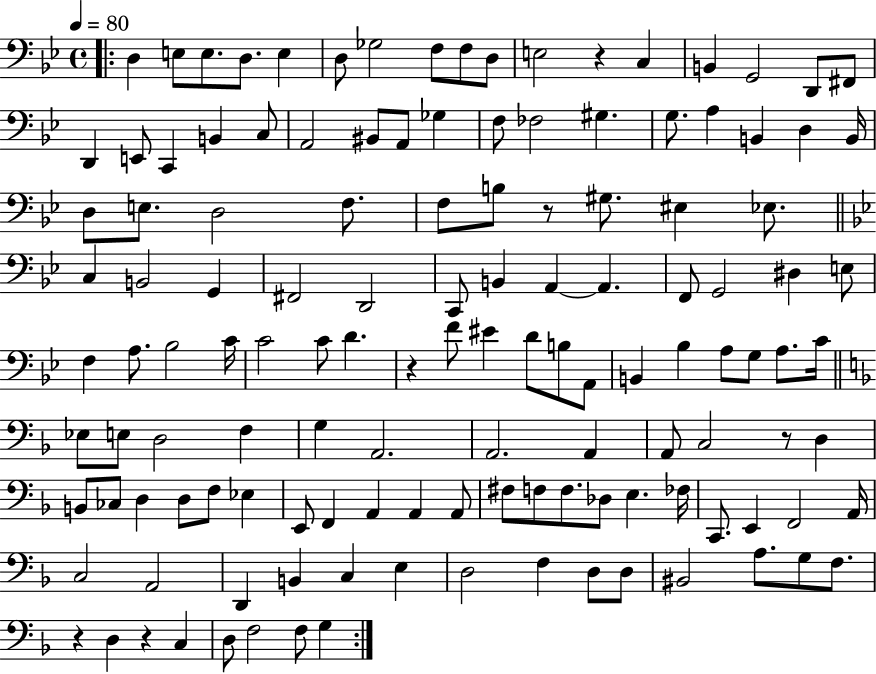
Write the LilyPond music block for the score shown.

{
  \clef bass
  \time 4/4
  \defaultTimeSignature
  \key bes \major
  \tempo 4 = 80
  \repeat volta 2 { \bar ".|:" d4 e8 e8. d8. e4 | d8 ges2 f8 f8 d8 | e2 r4 c4 | b,4 g,2 d,8 fis,8 | \break d,4 e,8 c,4 b,4 c8 | a,2 bis,8 a,8 ges4 | f8 fes2 gis4. | g8. a4 b,4 d4 b,16 | \break d8 e8. d2 f8. | f8 b8 r8 gis8. eis4 ees8. | \bar "||" \break \key bes \major c4 b,2 g,4 | fis,2 d,2 | c,8 b,4 a,4~ a,4. | f,8 g,2 dis4 e8 | \break f4 a8. bes2 c'16 | c'2 c'8 d'4. | r4 f'8 eis'4 d'8 b8 a,8 | b,4 bes4 a8 g8 a8. c'16 | \break \bar "||" \break \key f \major ees8 e8 d2 f4 | g4 a,2. | a,2. a,4 | a,8 c2 r8 d4 | \break b,8 ces8 d4 d8 f8 ees4 | e,8 f,4 a,4 a,4 a,8 | fis8 f8 f8. des8 e4. fes16 | c,8. e,4 f,2 a,16 | \break c2 a,2 | d,4 b,4 c4 e4 | d2 f4 d8 d8 | bis,2 a8. g8 f8. | \break r4 d4 r4 c4 | d8 f2 f8 g4 | }
}